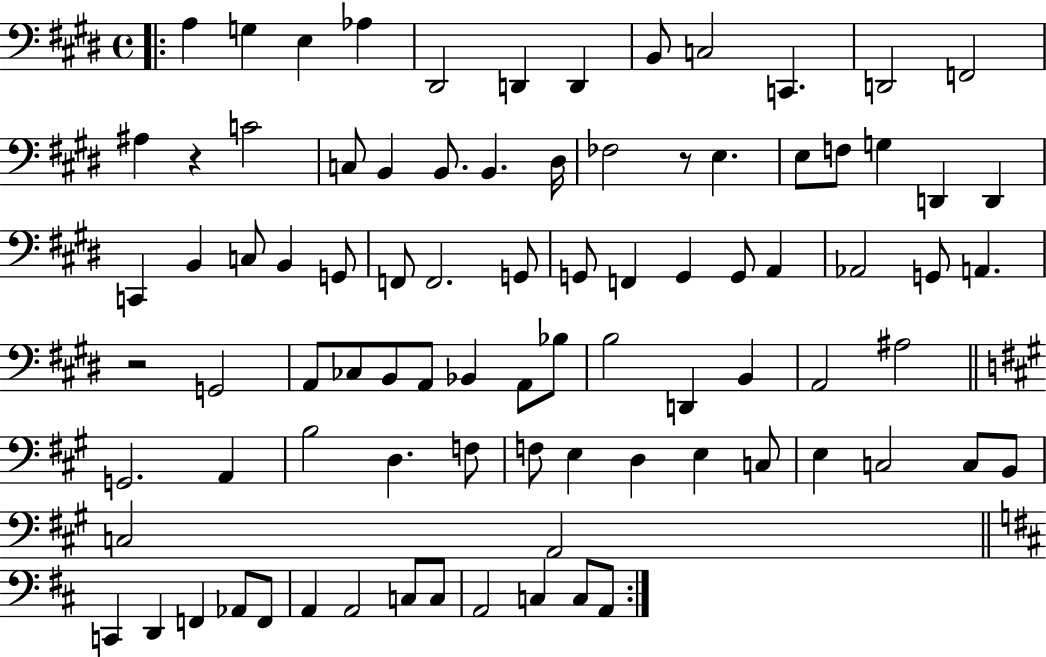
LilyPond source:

{
  \clef bass
  \time 4/4
  \defaultTimeSignature
  \key e \major
  \repeat volta 2 { \bar ".|:" a4 g4 e4 aes4 | dis,2 d,4 d,4 | b,8 c2 c,4. | d,2 f,2 | \break ais4 r4 c'2 | c8 b,4 b,8. b,4. dis16 | fes2 r8 e4. | e8 f8 g4 d,4 d,4 | \break c,4 b,4 c8 b,4 g,8 | f,8 f,2. g,8 | g,8 f,4 g,4 g,8 a,4 | aes,2 g,8 a,4. | \break r2 g,2 | a,8 ces8 b,8 a,8 bes,4 a,8 bes8 | b2 d,4 b,4 | a,2 ais2 | \break \bar "||" \break \key a \major g,2. a,4 | b2 d4. f8 | f8 e4 d4 e4 c8 | e4 c2 c8 b,8 | \break c2 a,2 | \bar "||" \break \key b \minor c,4 d,4 f,4 aes,8 f,8 | a,4 a,2 c8 c8 | a,2 c4 c8 a,8 | }
}